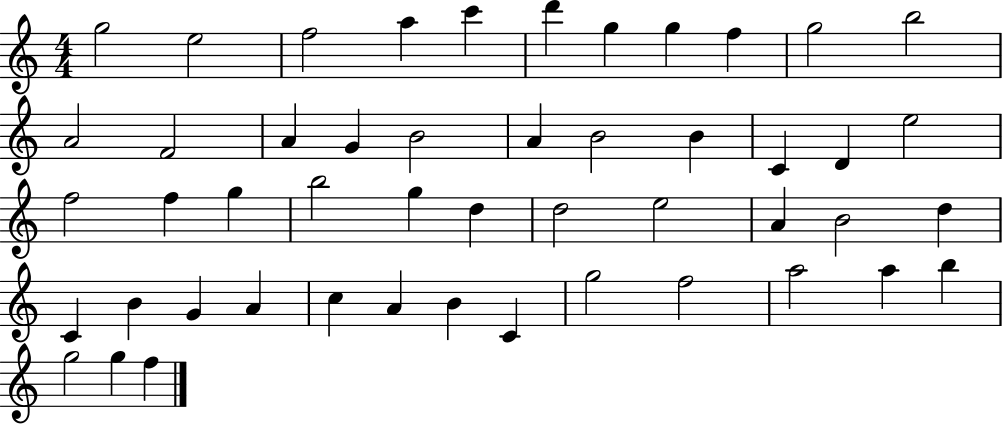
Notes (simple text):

G5/h E5/h F5/h A5/q C6/q D6/q G5/q G5/q F5/q G5/h B5/h A4/h F4/h A4/q G4/q B4/h A4/q B4/h B4/q C4/q D4/q E5/h F5/h F5/q G5/q B5/h G5/q D5/q D5/h E5/h A4/q B4/h D5/q C4/q B4/q G4/q A4/q C5/q A4/q B4/q C4/q G5/h F5/h A5/h A5/q B5/q G5/h G5/q F5/q